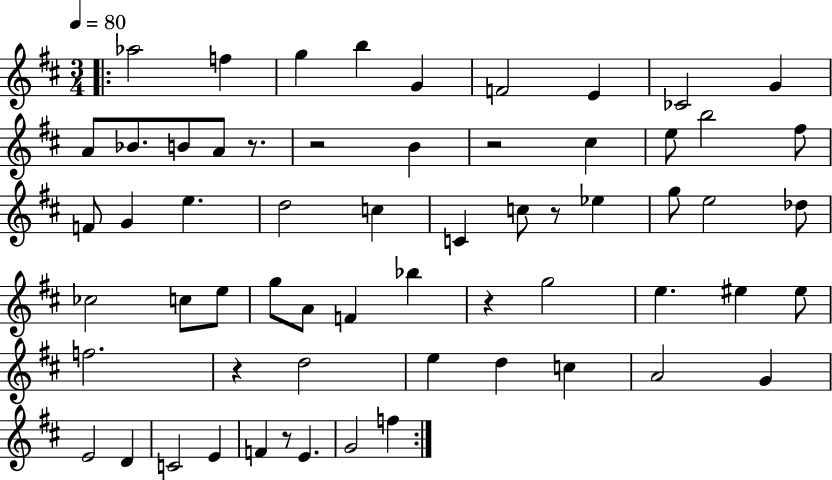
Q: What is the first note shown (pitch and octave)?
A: Ab5